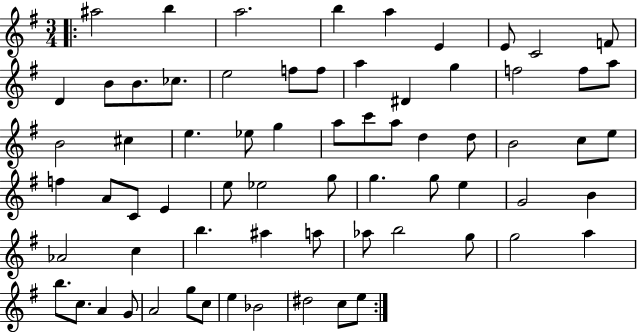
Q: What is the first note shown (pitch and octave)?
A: A#5